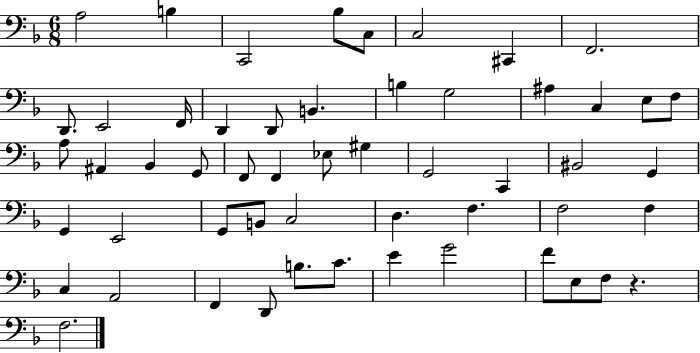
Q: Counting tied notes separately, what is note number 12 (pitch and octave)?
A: D2